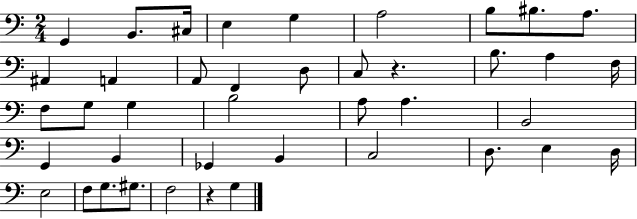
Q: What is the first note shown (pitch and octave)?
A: G2